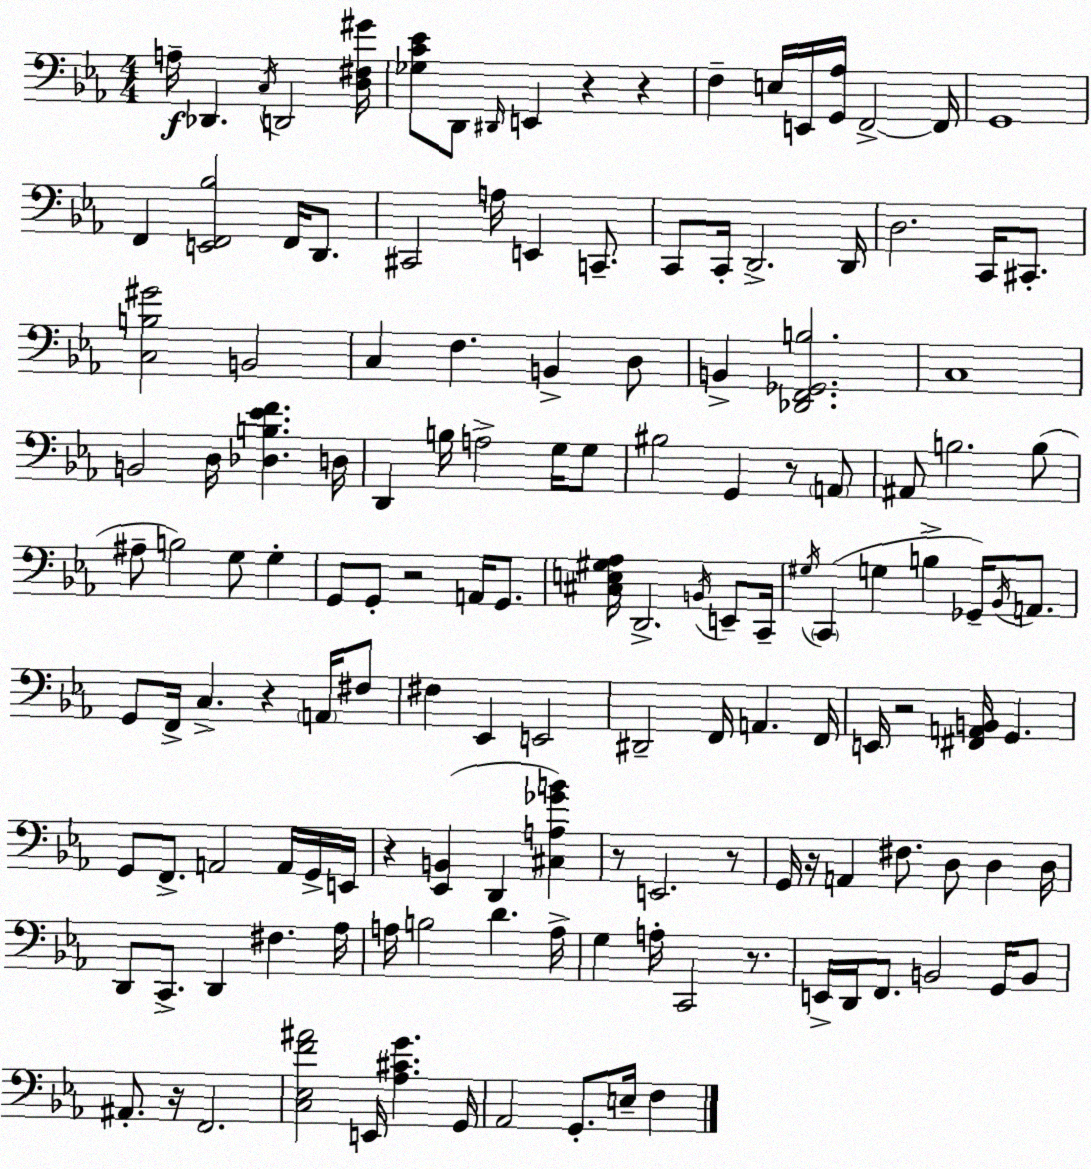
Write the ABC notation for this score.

X:1
T:
M:4/4
L:1/8
K:Eb clef=bass
!f!!tenuto!=A,/2 _D,,3 {/C,/2} =D,,4 [=D,^F,^G]/2 | [_G,CE] D,, {^D,,/2} =E,,2 z2 z2 | !tenuto!F,2 =E,/2 =E,,/2 [G,,A,]/2 !accent!F,,4- F,,/2 | G,,8 |
F,,2 [=E,,F,,B,]4 F,,/2 D,,3/2 | ^C,,4 =A,/2 =E,,2 !tenuto!=C,,3/2 | C,, .C,,/2 !accent!D,,6 D,,/2 | D,6 C,,/2 .^C,,3/2 |
[C,=B,^G]4 =B,,4 | C,2 F,3 !accent!=B,,2 D, | !accent!=B,,2 [_D,,F,,_G,,=B,]6 | C,8 |
=B,,4 D,/2 [_D,=B,EF]3 =D,/2 | D,,2 =B,/2 !accent!=A,4 G,/2 G, | ^B,4 G,,2 z =A,, | ^A,, =B,6 (=B, |
!tenuto!^A, =B,4) G, .G,2 | G,, .G,, z4 =A,,/2 G,,3/2 | [^C,=E,^G,A,]/2 !accent!D,,6 {/=B,,/2} !tenuto!=E,, !tenuto!=C,,/2 | {/^G,/2} (C,,2 =G,2 !accent!=B,2 !tenuto!_G,,/2) {/_B,,/2} =A,,3/2 |
G,, !accent!F,,/2 !accent!C,3 z2 =A,,/2 ^F, | ^F,2 E,,2 =E,,4 | !tenuto!^D,,4 F,,/2 =A,,3 F,,/2 | =E,,/2 z4 [^F,,=A,,=B,,]/2 G,,3 |
G,, !accent!F,,3/2 =A,,4 =A,,/2 !accent!G,,/2 =E,,/2 | z2 ([E,,=B,,]2 D,,2 [^C,=A,_G=B]2) | z =E,,6 z | G,,/2 z/2 =A,,2 ^F,3/2 D, D,2 D,/2 |
D,, !accent!C,,3/2 D,,2 ^F,3 A,/2 | =A,/2 =B,4 D3 !accent!=A,/2 | G,2 .=A,/2 C,,4 z3/2 | !accent!=E,,/2 D,,/2 F,,3/2 =B,,4 G,,/2 =B,, |
.^A,,3/2 z/2 F,,6 | [C,E,F^A]4 =E,,/2 [_A,^CG]3 G,,/2 | A,,4 .G,,3/2 !tenuto!=E,/2 F,2 |]